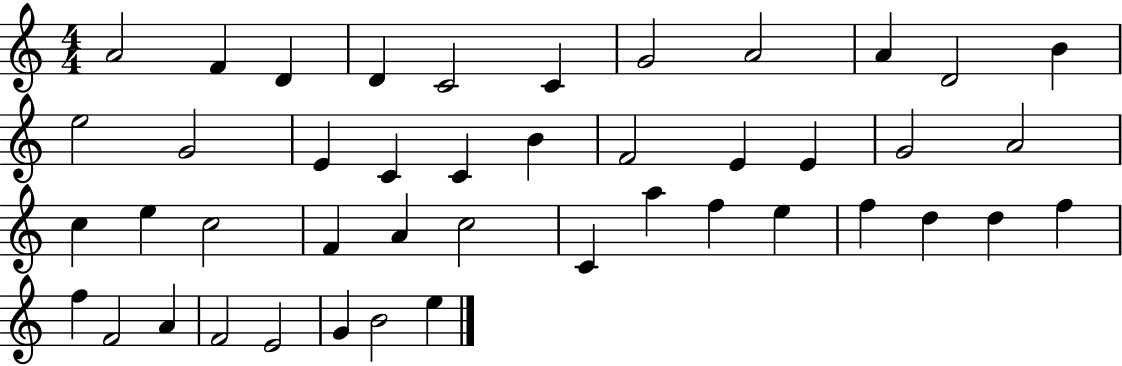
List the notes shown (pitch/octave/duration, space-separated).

A4/h F4/q D4/q D4/q C4/h C4/q G4/h A4/h A4/q D4/h B4/q E5/h G4/h E4/q C4/q C4/q B4/q F4/h E4/q E4/q G4/h A4/h C5/q E5/q C5/h F4/q A4/q C5/h C4/q A5/q F5/q E5/q F5/q D5/q D5/q F5/q F5/q F4/h A4/q F4/h E4/h G4/q B4/h E5/q